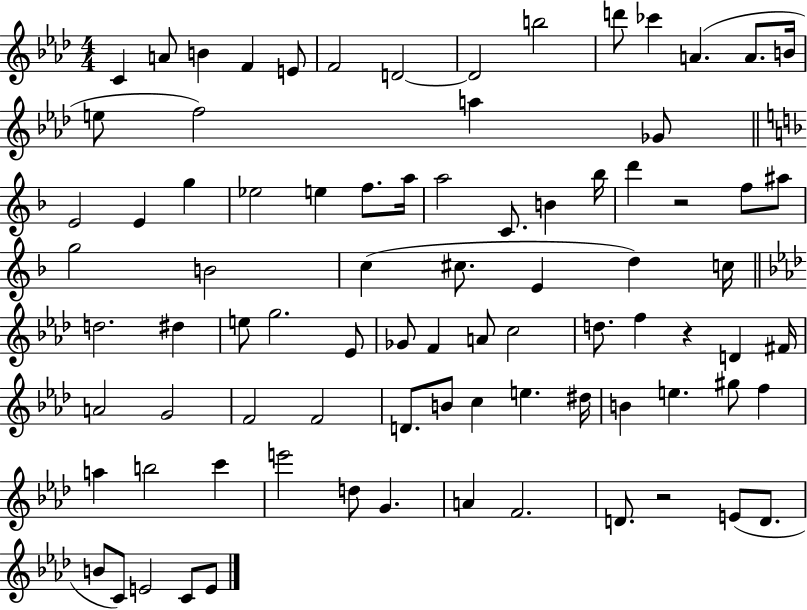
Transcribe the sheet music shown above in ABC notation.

X:1
T:
M:4/4
L:1/8
K:Ab
C2 =A =B2 F2 =E | F4 =D4- | =D4 =b4 | =d' _c'2 (=A3 =A3/2 =B/2 |
=e f4) =a2 _G ||
K:F
E4 E2 g2 | _e4 =e2 f3/2 a/2 | a4 C3/2 =B2 _b/2 | d'2 z4 f ^a |
g4 =B4 | (c2 ^c3/2 E2 d2) =c/2 ||
K:Fm
=d6 ^d2 | =e g6 _E | _G F2 =A c4 | =d3/2 f2 z2 =D2 ^F/2 |
=A4 G4 | F4 F4 | =D3/2 =B c2 =e3 ^d/2 | =B2 =e3 ^g f2 |
=a2 =b4 c'2 | =e'4 =d G3 | =A2 F6 | =D3/2 z4 (=E =D3/2 |
=B C) =E4 C =E |]